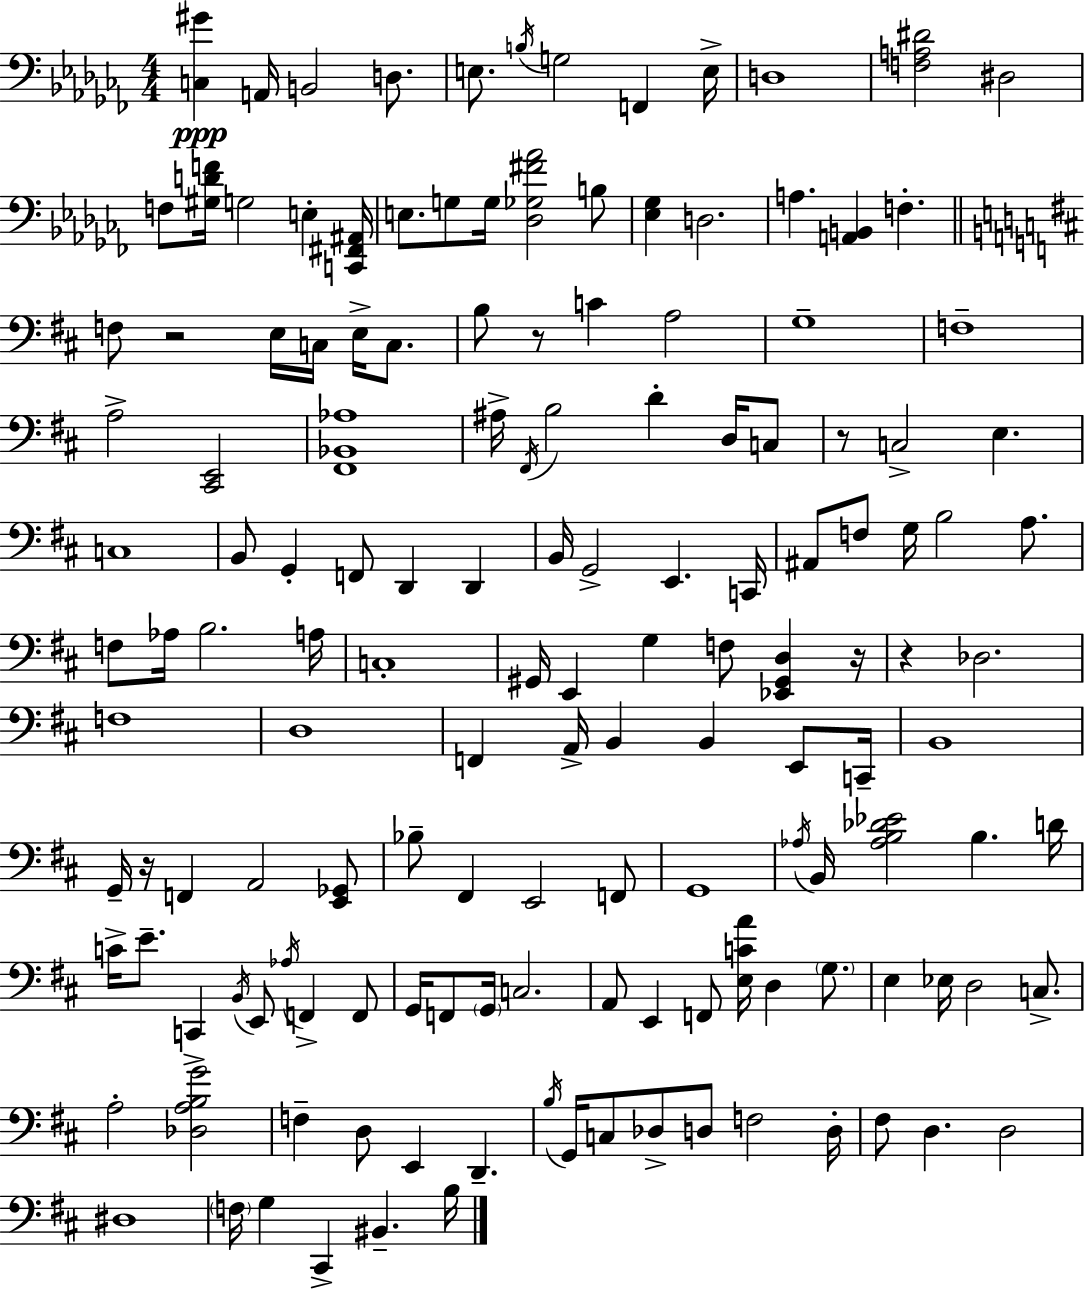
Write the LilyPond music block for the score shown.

{
  \clef bass
  \numericTimeSignature
  \time 4/4
  \key aes \minor
  <c gis'>4\ppp a,16 b,2 d8. | e8. \acciaccatura { b16 } g2 f,4 e16-> | d1 | <f a dis'>2 dis2 | \break f8 <gis d' f'>16 g2 e4-. <c, fis, ais,>16 | e8. g8 g16 <des ges fis' aes'>2 b8 | <ees ges>4 d2. | a4. <a, b,>4 f4.-. | \break \bar "||" \break \key b \minor f8 r2 e16 c16 e16-> c8. | b8 r8 c'4 a2 | g1-- | f1-- | \break a2-> <cis, e,>2 | <fis, bes, aes>1 | ais16-> \acciaccatura { fis,16 } b2 d'4-. d16 c8 | r8 c2-> e4. | \break c1 | b,8 g,4-. f,8 d,4 d,4 | b,16 g,2-> e,4. c,16 | ais,8 f8 g16 b2 a8. | \break f8 aes16 b2. a16 | c1-. | gis,16 e,4 g4 f8 <ees, gis, d>4 r16 | r4 des2. | \break f1 | d1 | f,4 a,16-> b,4 b,4 e,8 c,16-- | b,1 | \break g,16-- r16 f,4 a,2 <e, ges,>8 | bes8-- fis,4 e,2 f,8 | g,1 | \acciaccatura { aes16 } b,16 <aes b des' ees'>2 b4. d'16 | \break c'16-> e'8.-- c,4-> \acciaccatura { b,16 } e,8 \acciaccatura { aes16 } f,4-> f,8 | g,16 f,8 \parenthesize g,16 c2. | a,8 e,4 f,8 <e c' a'>16 d4 \parenthesize g8. | e4 ees16 d2 c8.-> | \break a2-. <des a b g'>2 | f4-- d8 e,4 d,4.-- | \acciaccatura { b16 } g,16 c8 des8-> d8 f2 d16-. | fis8 d4. d2 | \break dis1 | \parenthesize f16 g4 cis,4-> bis,4.-- b16 | \bar "|."
}